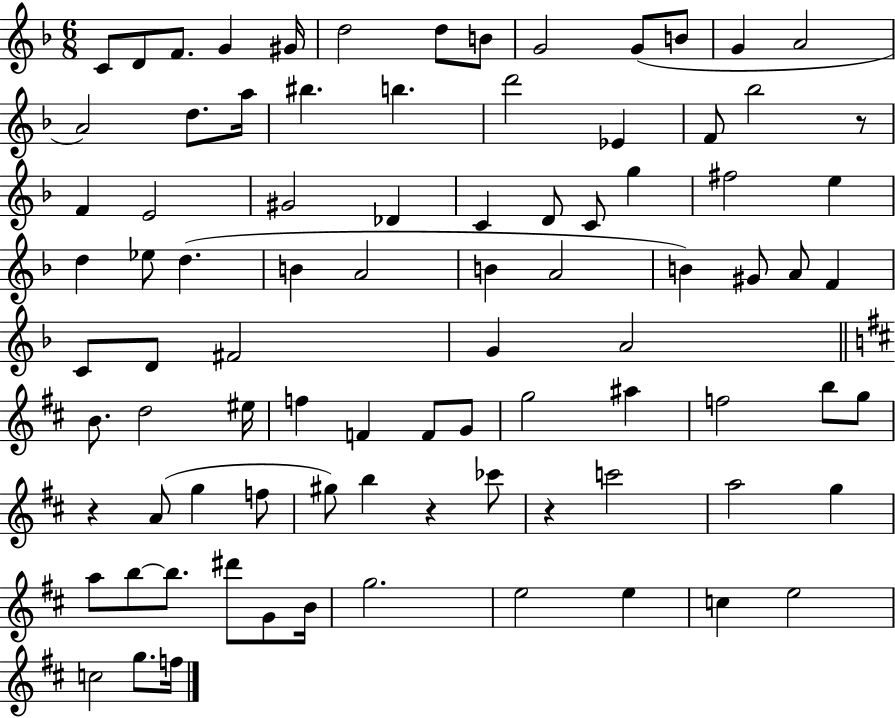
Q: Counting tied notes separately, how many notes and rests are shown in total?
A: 87